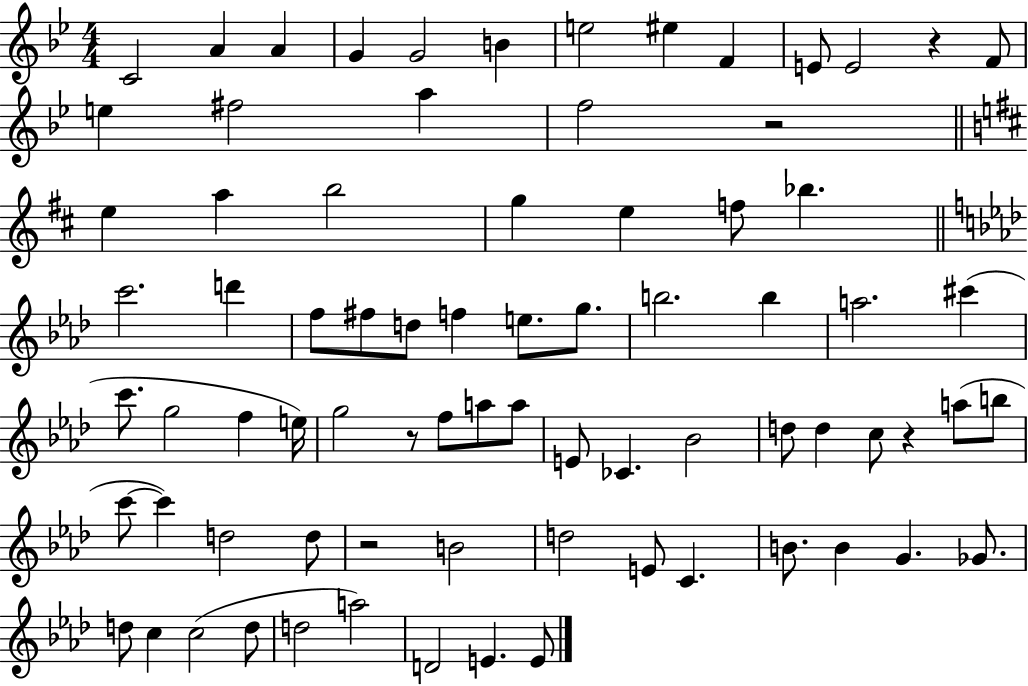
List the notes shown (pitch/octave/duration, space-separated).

C4/h A4/q A4/q G4/q G4/h B4/q E5/h E#5/q F4/q E4/e E4/h R/q F4/e E5/q F#5/h A5/q F5/h R/h E5/q A5/q B5/h G5/q E5/q F5/e Bb5/q. C6/h. D6/q F5/e F#5/e D5/e F5/q E5/e. G5/e. B5/h. B5/q A5/h. C#6/q C6/e. G5/h F5/q E5/s G5/h R/e F5/e A5/e A5/e E4/e Cb4/q. Bb4/h D5/e D5/q C5/e R/q A5/e B5/e C6/e C6/q D5/h D5/e R/h B4/h D5/h E4/e C4/q. B4/e. B4/q G4/q. Gb4/e. D5/e C5/q C5/h D5/e D5/h A5/h D4/h E4/q. E4/e